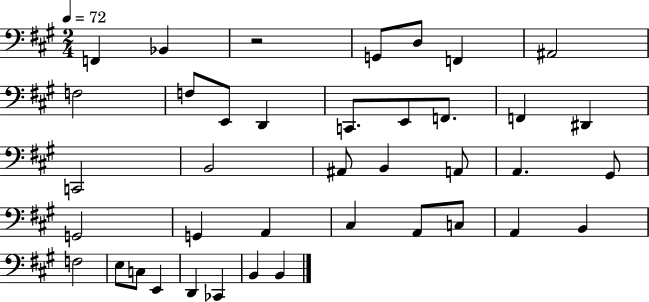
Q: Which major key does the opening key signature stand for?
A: A major